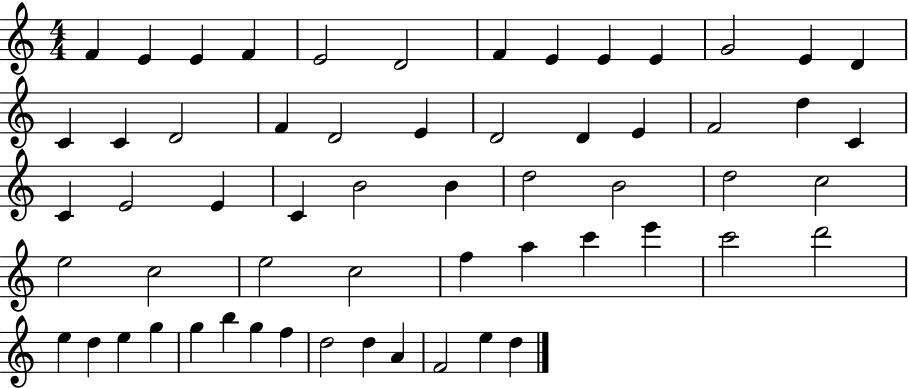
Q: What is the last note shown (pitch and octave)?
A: D5